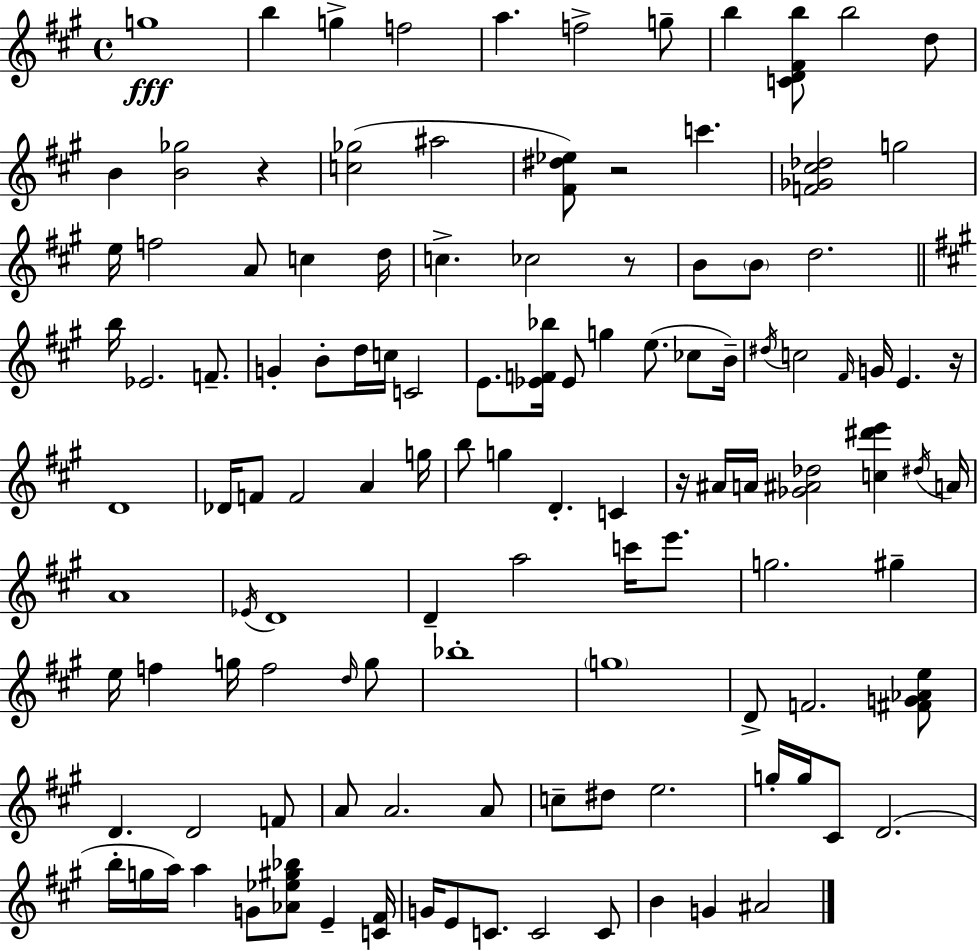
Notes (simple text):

G5/w B5/q G5/q F5/h A5/q. F5/h G5/e B5/q [C4,D4,F#4,B5]/e B5/h D5/e B4/q [B4,Gb5]/h R/q [C5,Gb5]/h A#5/h [F#4,D#5,Eb5]/e R/h C6/q. [F4,Gb4,C#5,Db5]/h G5/h E5/s F5/h A4/e C5/q D5/s C5/q. Cb5/h R/e B4/e B4/e D5/h. B5/s Eb4/h. F4/e. G4/q B4/e D5/s C5/s C4/h E4/e. [Eb4,F4,Bb5]/s Eb4/e G5/q E5/e. Cb5/e B4/s {D#5/s} C5/h {F#4/s} G4/s E4/q. R/s D4/w Db4/s F4/e F4/h A4/q G5/s B5/e G5/q D4/q. C4/q R/s A#4/s A4/s [Gb4,A#4,Db5]/h [C5,D#6,E6]/q {D#5/s} A4/s A4/w {Eb4/s} D4/w D4/q A5/h C6/s E6/e. G5/h. G#5/q E5/s F5/q G5/s F5/h {D5/s} G5/e Bb5/w G5/w D4/e F4/h. [F#4,G4,Ab4,E5]/e D4/q. D4/h F4/e A4/e A4/h. A4/e C5/e D#5/e E5/h. G5/s G5/s C#4/e D4/h. B5/s G5/s A5/s A5/q G4/e [Ab4,Eb5,G#5,Bb5]/e E4/q [C4,F#4]/s G4/s E4/e C4/e. C4/h C4/e B4/q G4/q A#4/h